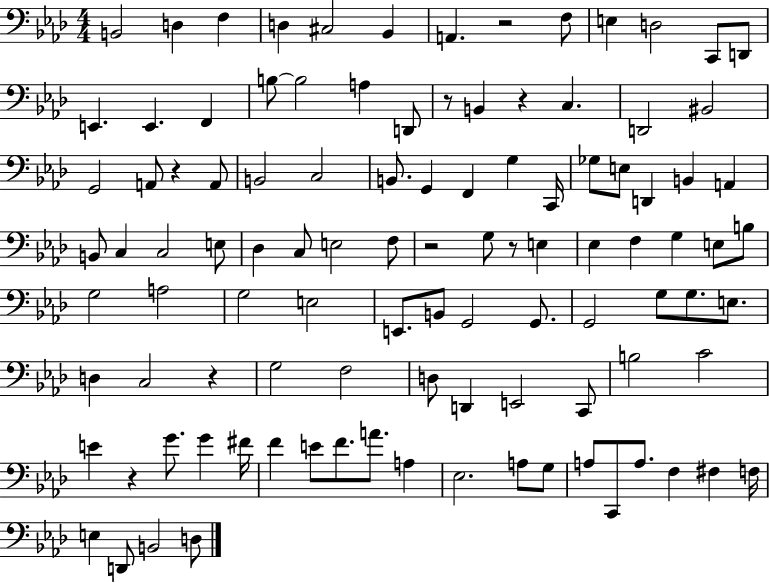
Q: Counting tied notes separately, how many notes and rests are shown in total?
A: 105